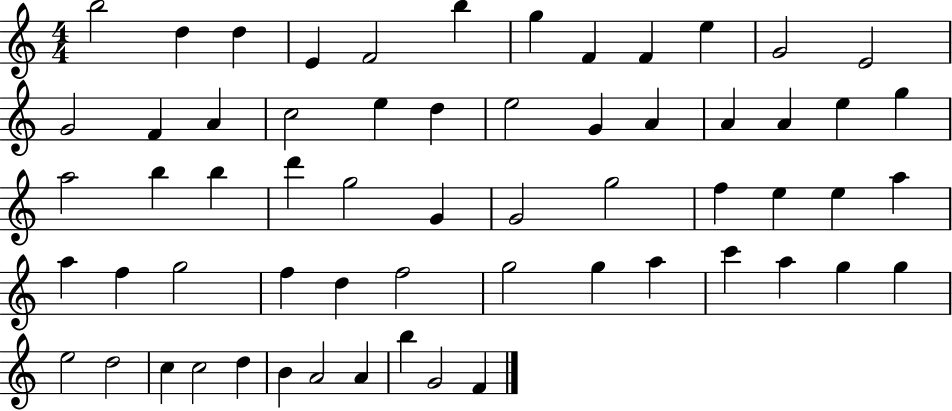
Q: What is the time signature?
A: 4/4